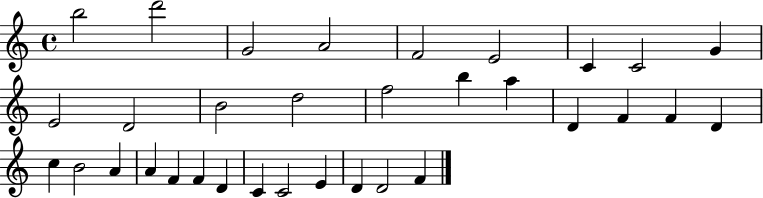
{
  \clef treble
  \time 4/4
  \defaultTimeSignature
  \key c \major
  b''2 d'''2 | g'2 a'2 | f'2 e'2 | c'4 c'2 g'4 | \break e'2 d'2 | b'2 d''2 | f''2 b''4 a''4 | d'4 f'4 f'4 d'4 | \break c''4 b'2 a'4 | a'4 f'4 f'4 d'4 | c'4 c'2 e'4 | d'4 d'2 f'4 | \break \bar "|."
}